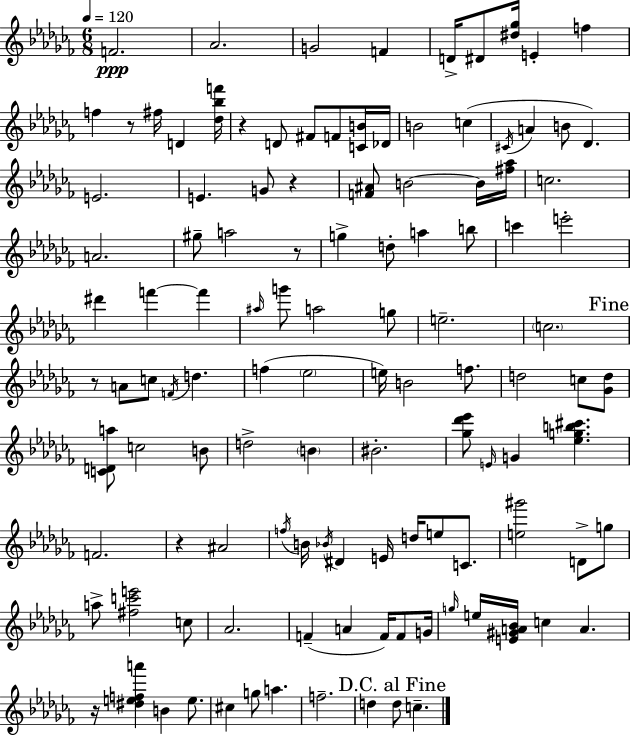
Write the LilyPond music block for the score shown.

{
  \clef treble
  \numericTimeSignature
  \time 6/8
  \key aes \minor
  \tempo 4 = 120
  f'2.\ppp | aes'2. | g'2 f'4 | d'16-> dis'8 <dis'' ges''>16 e'4-. f''4 | \break f''4 r8 fis''16 d'4 <des'' bes'' f'''>16 | r4 d'8 fis'8 f'8 <c' b'>16 des'16 | b'2 c''4( | \acciaccatura { cis'16 } a'4 b'8 des'4.) | \break e'2. | e'4. g'8 r4 | <f' ais'>8 b'2~ b'16 <fis'' aes''>16 | c''2. | \break a'2. | gis''8-- a''2 r8 | g''4-> d''8-. a''4 b''8 | c'''4 e'''2-. | \break dis'''4 f'''4~ f'''4 | \grace { ais''16 } g'''8 a''2 g''8 | e''2.-- | \parenthesize c''2. | \break \once \override Score.RehearsalMark.break-visibility = #begin-of-line-invisible \once \override Score.RehearsalMark.self-alignment-X = #RIGHT \mark "Fine" r8 a'8 c''8 \acciaccatura { f'16 } d''4. | f''4( \parenthesize ees''2 | e''16) b'2 f''8. | d''2 c''8 <ges' d''>8 | \break <c' d' a''>8 c''2 b'8 | d''2-> \parenthesize b'4 | bis'2.-. | <ges'' des''' ees'''>8 \grace { e'16 } g'4 <ees'' g'' b'' cis'''>4. | \break f'2. | r4 ais'2 | \acciaccatura { f''16 } b'16 \acciaccatura { bes'16 } dis'4 e'16 d''16 e''8 c'8. | <e'' gis'''>2 d'8-> g''8 | \break a''8-> <fis'' c''' e'''>2 c''8 | aes'2. | f'4--( a'4 f'16) f'8 g'16 | \grace { g''16 } e''16 <e' gis' a' bes'>16 c''4 a'4. | \break r16 <dis'' e'' f'' a'''>4 b'4 e''8. | cis''4 g''8 a''4. | f''2.-- | d''4 d''8 c''4.-- | \break \once \override Score.RehearsalMark.break-visibility = #begin-of-line-invisible \once \override Score.RehearsalMark.self-alignment-X = #RIGHT \mark "D.C. al Fine" \bar "|."
}